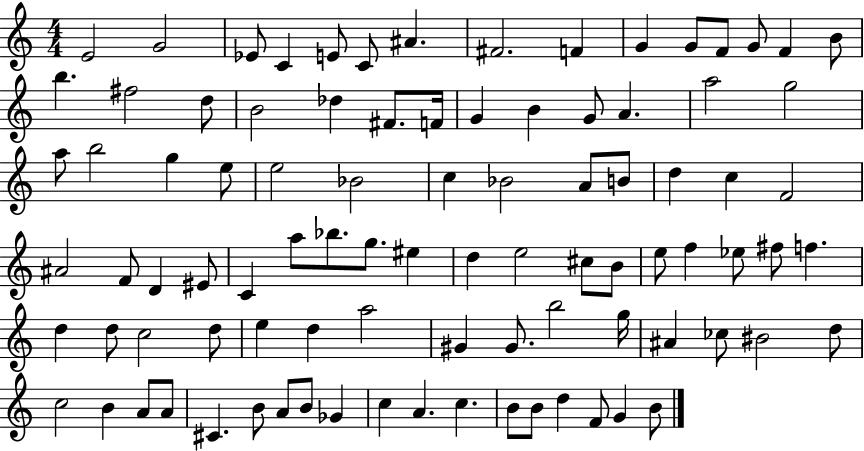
E4/h G4/h Eb4/e C4/q E4/e C4/e A#4/q. F#4/h. F4/q G4/q G4/e F4/e G4/e F4/q B4/e B5/q. F#5/h D5/e B4/h Db5/q F#4/e. F4/s G4/q B4/q G4/e A4/q. A5/h G5/h A5/e B5/h G5/q E5/e E5/h Bb4/h C5/q Bb4/h A4/e B4/e D5/q C5/q F4/h A#4/h F4/e D4/q E#4/e C4/q A5/e Bb5/e. G5/e. E#5/q D5/q E5/h C#5/e B4/e E5/e F5/q Eb5/e F#5/e F5/q. D5/q D5/e C5/h D5/e E5/q D5/q A5/h G#4/q G#4/e. B5/h G5/s A#4/q Cb5/e B#4/h D5/e C5/h B4/q A4/e A4/e C#4/q. B4/e A4/e B4/e Gb4/q C5/q A4/q. C5/q. B4/e B4/e D5/q F4/e G4/q B4/e